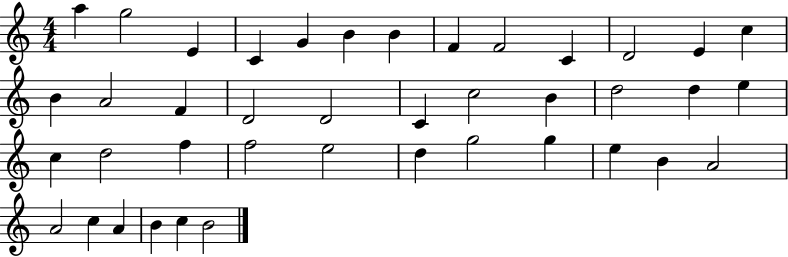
{
  \clef treble
  \numericTimeSignature
  \time 4/4
  \key c \major
  a''4 g''2 e'4 | c'4 g'4 b'4 b'4 | f'4 f'2 c'4 | d'2 e'4 c''4 | \break b'4 a'2 f'4 | d'2 d'2 | c'4 c''2 b'4 | d''2 d''4 e''4 | \break c''4 d''2 f''4 | f''2 e''2 | d''4 g''2 g''4 | e''4 b'4 a'2 | \break a'2 c''4 a'4 | b'4 c''4 b'2 | \bar "|."
}